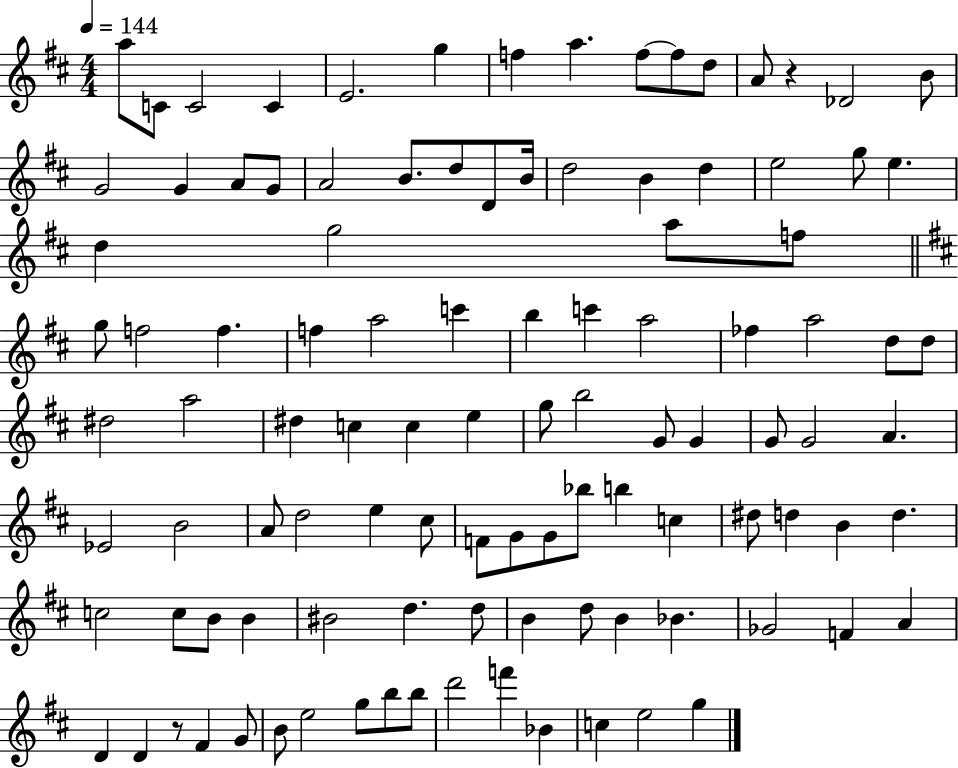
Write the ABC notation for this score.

X:1
T:
M:4/4
L:1/8
Q:1/4=144
K:D
a =C =C4 =C2 | E6 g2 | =f2 a3 =f- =f d | A z2 _D4 B |
G4 G2 A G | A4 B3/2 d D B/2 | d4 B2 d2 | e4 g e3 |
d2 g4 a =f ||
K:Bm
g =f4 =f3 | =f2 a4 =c'2 | b2 =c'2 a4 | _f2 a4 d d |
^d4 a4 | ^d2 =c2 =c2 e2 | g b4 G G2 | G G4 A3 |
_E4 B4 | A d4 e2 c | =F G G _b =b2 =c2 | ^d =d2 B2 =d3 |
=c4 =c B B2 | ^B4 d3 d | B2 d B2 _B3 | _G4 =F2 A2 |
D2 D2 z F2 G | B e4 g b b | d'4 =f'2 _B2 | =c2 e4 g2 |]